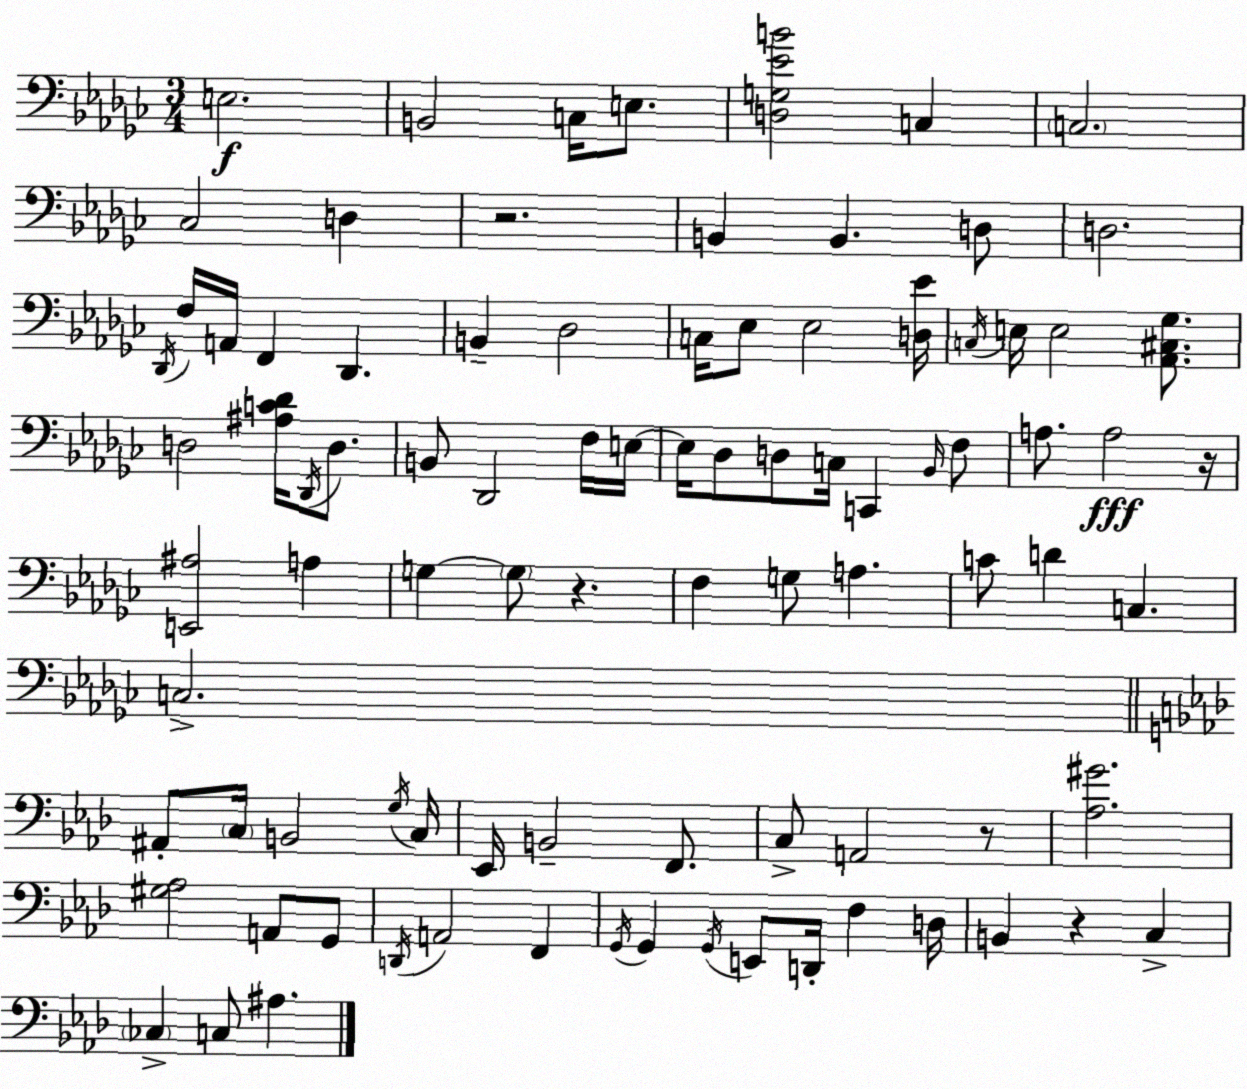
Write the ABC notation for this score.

X:1
T:
M:3/4
L:1/8
K:Ebm clef=bass
!f!=E,6 | =B,,4 =C,/2 =E,3/2 | [=D,=G,E=B]4 =C,2 | =C,6 |
C,4 =D,2 | z6 | =B,,2 =B,,3 =D, | =D,6 |
{/D,,/2} F,/2 =A,,/2 F,,2 D,,3 | !tenuto!=B,,2 D,4 | =C,/2 E, E,4 [=D,E]/2 | {/=C,/2} =E,/2 =E,4 [A,,^C,G,]3/2 |
=D,4 [^A,=C_D]/2 {/_D,,/2} =D,3/2 | =B,, D,,4 F,/2 =E,/2- | =E,/2 D, =D, =C,/2 =C,,2 {B,,/2} F, | =A,3/2 !fff!=A,4 z/2 |
[=E,,^A,]4 =A,2 | =G,2- =G, z3 | F,2 =G, =A,3 | =C =D2 =C,3 |
!accent!=C,6 ||
K:Ab clef=bass
.^A,, C,/2 =B,,4 {/G,/2} C,/2 | E,,/2 !tenuto!=B,,4 F,,3/2 | !accent!C, =A,,4 z | [A,^G]6 |
[^G,A,]4 =A,, =G,, | {/=D,,/2} =A,,4 F,,2 | {/G,,/2} G,,2 {/G,,/2} =E,, .=D,,/2 F,2 =D,/2 | =B,,2 z2 !accent!C,2 |
!accent!_C,2 =C, ^A,3 |]